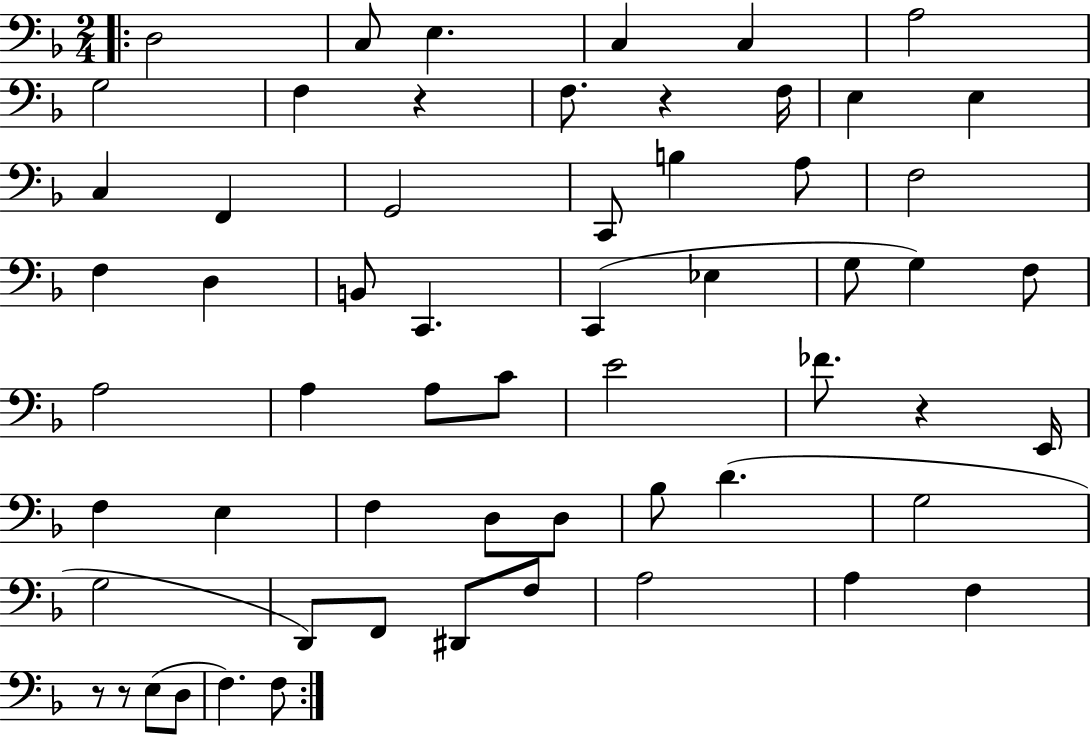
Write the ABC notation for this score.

X:1
T:
M:2/4
L:1/8
K:F clef=bass
|: D,4 | C, E,3 | C,2 C,2 | A,4 |
G,4 | F,2 z2 | F,3/2 z2 F,/2 | E,2 E,2 |
C,2 F,,2 | G,,4 | C,, =B,2 A, | F,4 |
F,2 D,2 | =B,, C,,3 | (C,,2 _E,2 | G, G,2) F, |
A,4 | A,2 A, C | E4 | _F3/2 z2 E,,/2 |
F,2 E,2 | F,2 D, D, | B, (D3 | G,4 |
G,4 | D,,) F,, ^D,, F, | A,4 | A,2 F,2 |
z z (E, D, | F,3) F, :|